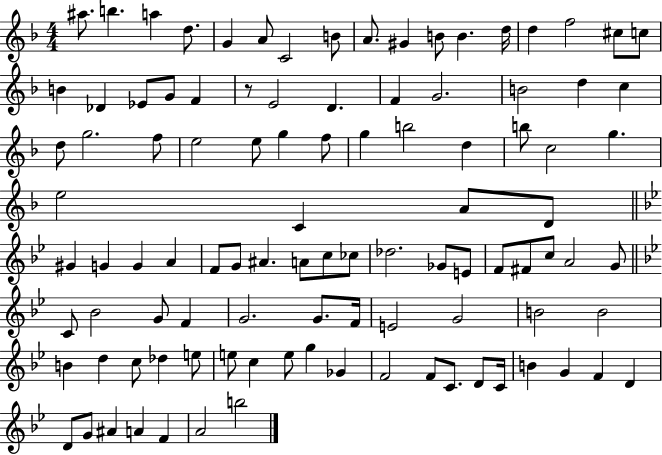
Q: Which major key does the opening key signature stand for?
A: F major